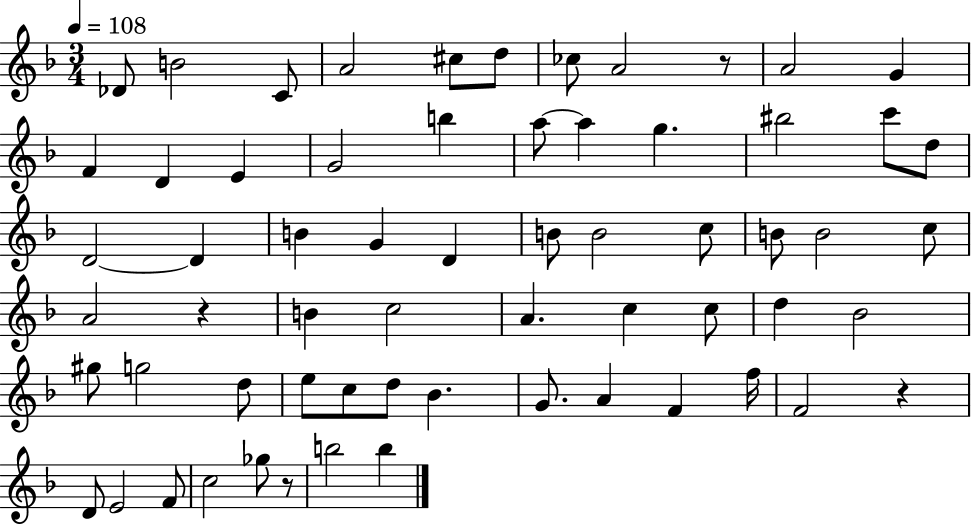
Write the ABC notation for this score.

X:1
T:
M:3/4
L:1/8
Q:1/4=108
K:F
_D =B4 C | A4 ^c d | _c A4 z | A4 G2 |
F2 D2 E2 | G4 =b2 | a- a2 g3 | ^b4 c' d |
D4- D2 | =B2 G2 D2 | =B =B4 c | =B =B4 c |
A4 z2 | =B2 c4 | A3 c2 c | d2 B4 |
^g =g4 d | e c d B3 | G3/2 A2 F2 f/2 | F4 z2 |
D E4 F | c4 _g z | =b4 =b2 |]